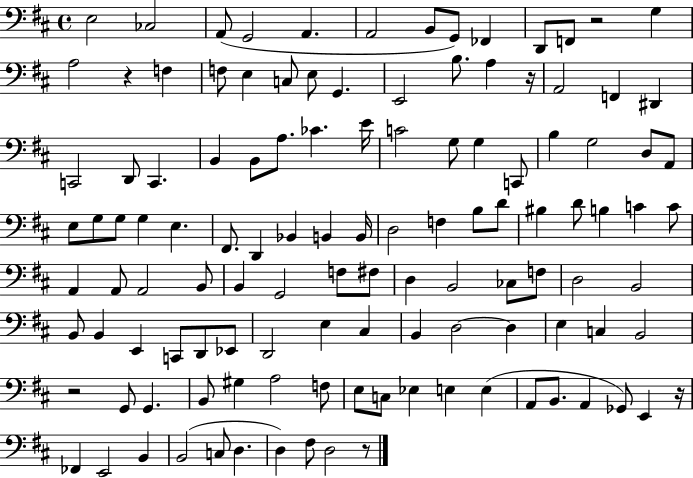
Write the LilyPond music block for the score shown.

{
  \clef bass
  \time 4/4
  \defaultTimeSignature
  \key d \major
  e2 ces2 | a,8( g,2 a,4. | a,2 b,8 g,8) fes,4 | d,8 f,8 r2 g4 | \break a2 r4 f4 | f8 e4 c8 e8 g,4. | e,2 b8. a4 r16 | a,2 f,4 dis,4 | \break c,2 d,8 c,4. | b,4 b,8 a8. ces'4. e'16 | c'2 g8 g4 c,8 | b4 g2 d8 a,8 | \break e8 g8 g8 g4 e4. | fis,8. d,4 bes,4 b,4 b,16 | d2 f4 b8 d'8 | bis4 d'8 b4 c'4 c'8 | \break a,4 a,8 a,2 b,8 | b,4 g,2 f8 fis8 | d4 b,2 ces8 f8 | d2 b,2 | \break b,8 b,4 e,4 c,8 d,8 ees,8 | d,2 e4 cis4 | b,4 d2~ d4 | e4 c4 b,2 | \break r2 g,8 g,4. | b,8 gis4 a2 f8 | e8 c8 ees4 e4 e4( | a,8 b,8. a,4 ges,8) e,4 r16 | \break fes,4 e,2 b,4 | b,2( c8 d4. | d4) fis8 d2 r8 | \bar "|."
}